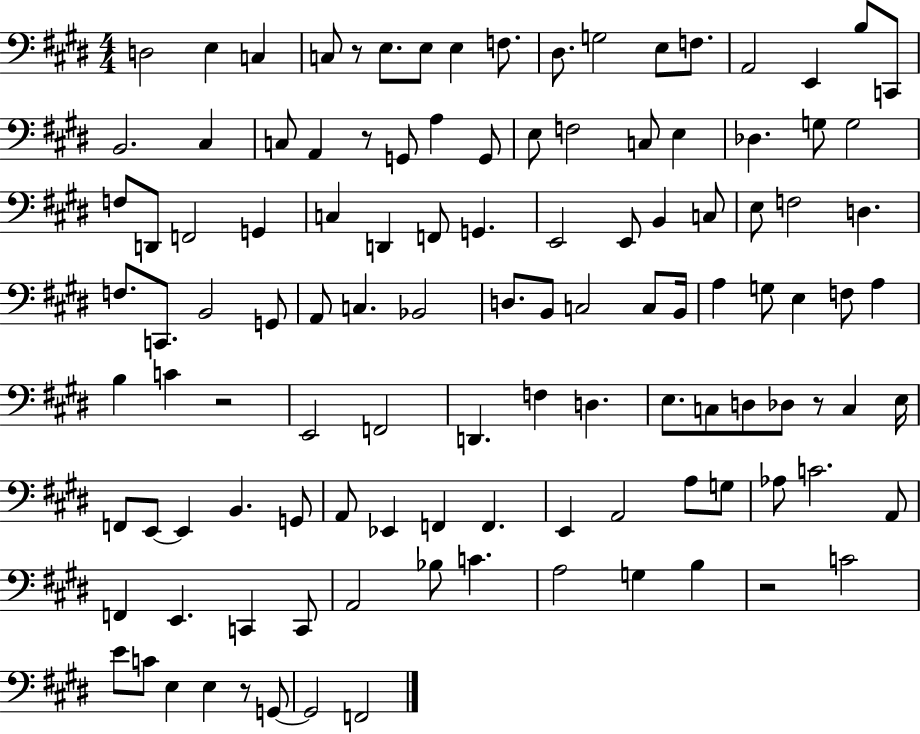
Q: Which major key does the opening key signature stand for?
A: E major